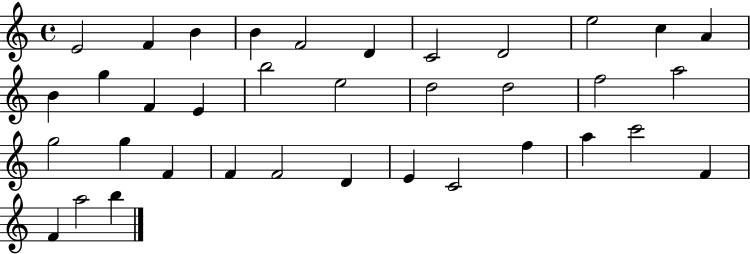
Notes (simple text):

E4/h F4/q B4/q B4/q F4/h D4/q C4/h D4/h E5/h C5/q A4/q B4/q G5/q F4/q E4/q B5/h E5/h D5/h D5/h F5/h A5/h G5/h G5/q F4/q F4/q F4/h D4/q E4/q C4/h F5/q A5/q C6/h F4/q F4/q A5/h B5/q